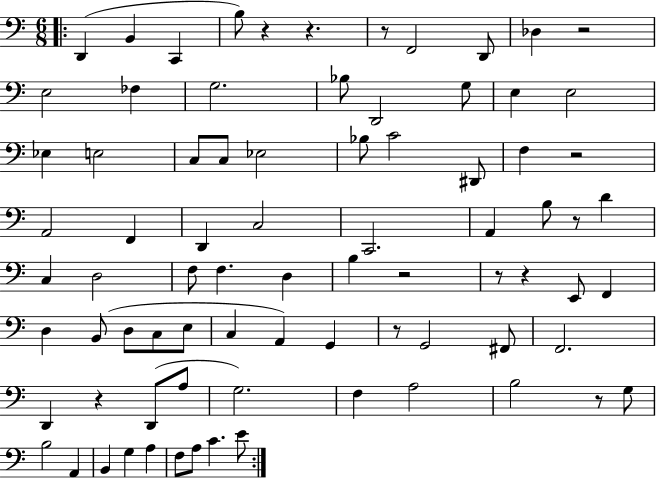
{
  \clef bass
  \numericTimeSignature
  \time 6/8
  \key c \major
  \repeat volta 2 { \bar ".|:" d,4( b,4 c,4 | b8) r4 r4. | r8 f,2 d,8 | des4 r2 | \break e2 fes4 | g2. | bes8 d,2 g8 | e4 e2 | \break ees4 e2 | c8 c8 ees2 | bes8 c'2 dis,8 | f4 r2 | \break a,2 f,4 | d,4 c2 | c,2. | a,4 b8 r8 d'4 | \break c4 d2 | f8 f4. d4 | b4 r2 | r8 r4 e,8 f,4 | \break d4 b,8( d8 c8 e8 | c4 a,4) g,4 | r8 g,2 fis,8 | f,2. | \break d,4 r4 d,8( a8 | g2.) | f4 a2 | b2 r8 g8 | \break b2 a,4 | b,4 g4 a4 | f8 a8 c'4. e'8 | }
}